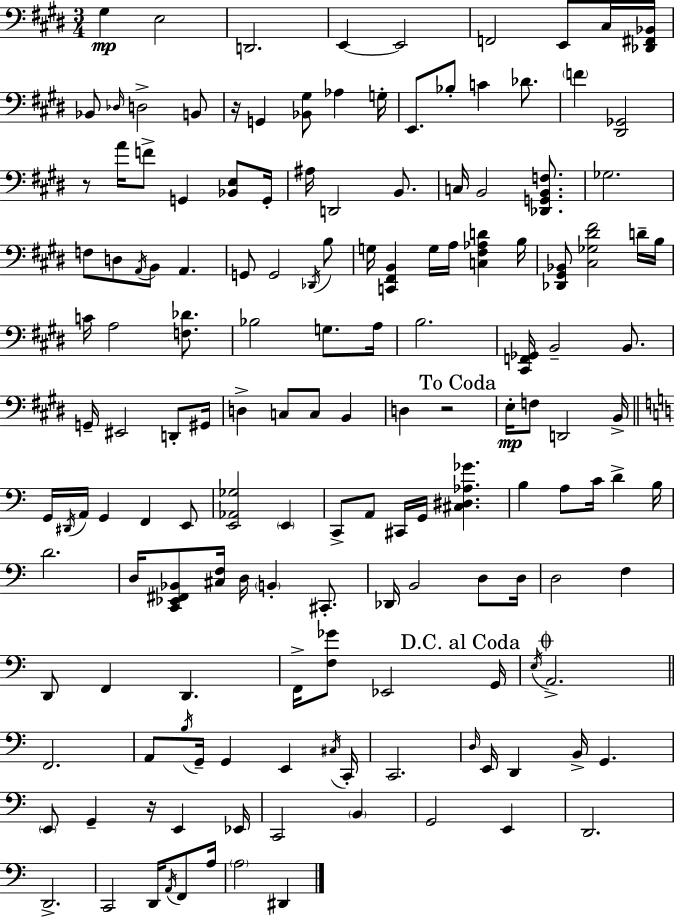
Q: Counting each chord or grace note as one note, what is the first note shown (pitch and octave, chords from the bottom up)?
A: G#3